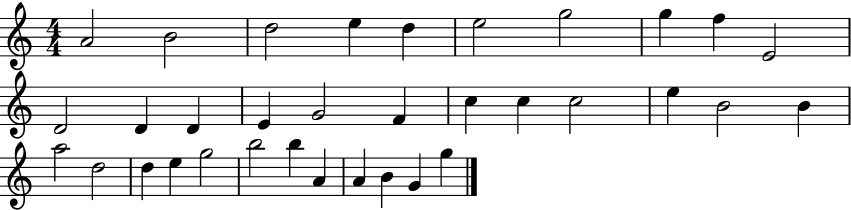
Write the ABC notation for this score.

X:1
T:
M:4/4
L:1/8
K:C
A4 B4 | d4 e2 d2 | e4 g4 | g2 f2 E4 |
D4 D2 D2 | E2 G4 F2 | c2 c2 c4 | e2 B4 B2 |
a4 d4 | d2 e2 g4 | b4 b2 A2 | A2 B2 G2 g2 |]